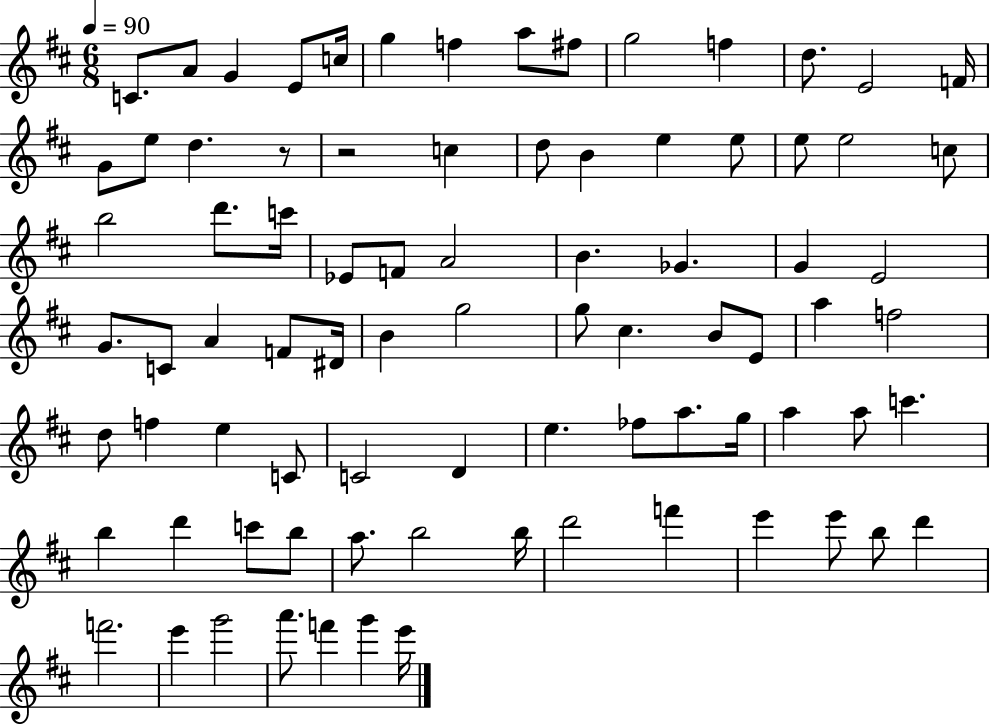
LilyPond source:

{
  \clef treble
  \numericTimeSignature
  \time 6/8
  \key d \major
  \tempo 4 = 90
  c'8. a'8 g'4 e'8 c''16 | g''4 f''4 a''8 fis''8 | g''2 f''4 | d''8. e'2 f'16 | \break g'8 e''8 d''4. r8 | r2 c''4 | d''8 b'4 e''4 e''8 | e''8 e''2 c''8 | \break b''2 d'''8. c'''16 | ees'8 f'8 a'2 | b'4. ges'4. | g'4 e'2 | \break g'8. c'8 a'4 f'8 dis'16 | b'4 g''2 | g''8 cis''4. b'8 e'8 | a''4 f''2 | \break d''8 f''4 e''4 c'8 | c'2 d'4 | e''4. fes''8 a''8. g''16 | a''4 a''8 c'''4. | \break b''4 d'''4 c'''8 b''8 | a''8. b''2 b''16 | d'''2 f'''4 | e'''4 e'''8 b''8 d'''4 | \break f'''2. | e'''4 g'''2 | a'''8. f'''4 g'''4 e'''16 | \bar "|."
}